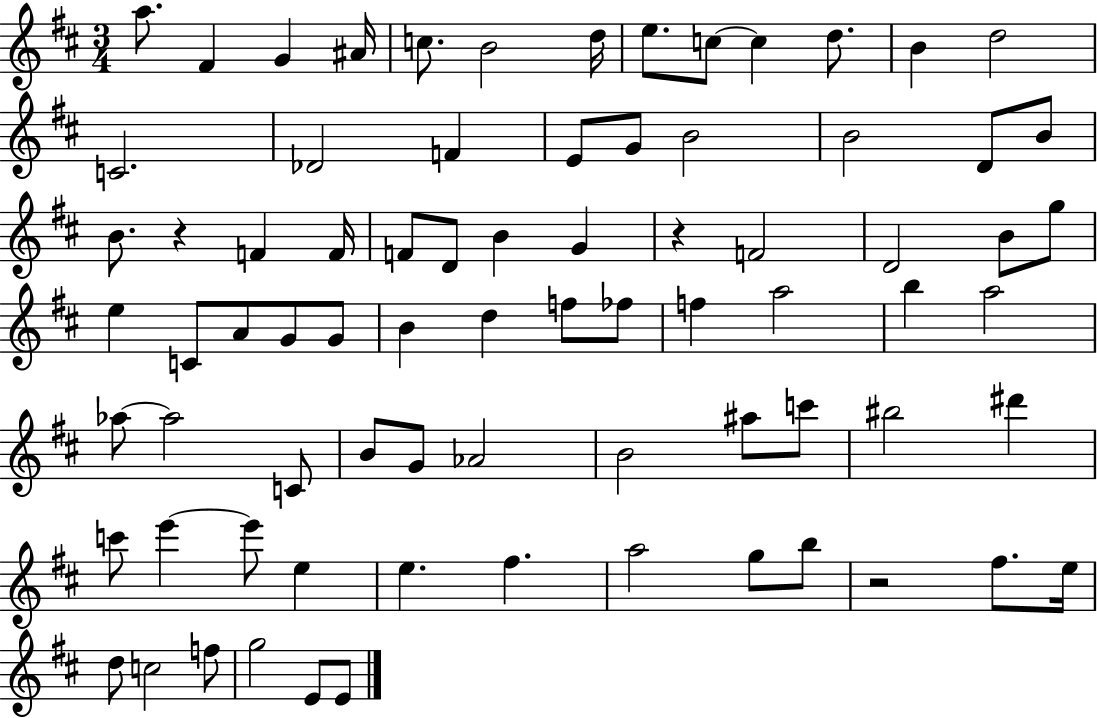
A5/e. F#4/q G4/q A#4/s C5/e. B4/h D5/s E5/e. C5/e C5/q D5/e. B4/q D5/h C4/h. Db4/h F4/q E4/e G4/e B4/h B4/h D4/e B4/e B4/e. R/q F4/q F4/s F4/e D4/e B4/q G4/q R/q F4/h D4/h B4/e G5/e E5/q C4/e A4/e G4/e G4/e B4/q D5/q F5/e Fb5/e F5/q A5/h B5/q A5/h Ab5/e Ab5/h C4/e B4/e G4/e Ab4/h B4/h A#5/e C6/e B#5/h D#6/q C6/e E6/q E6/e E5/q E5/q. F#5/q. A5/h G5/e B5/e R/h F#5/e. E5/s D5/e C5/h F5/e G5/h E4/e E4/e